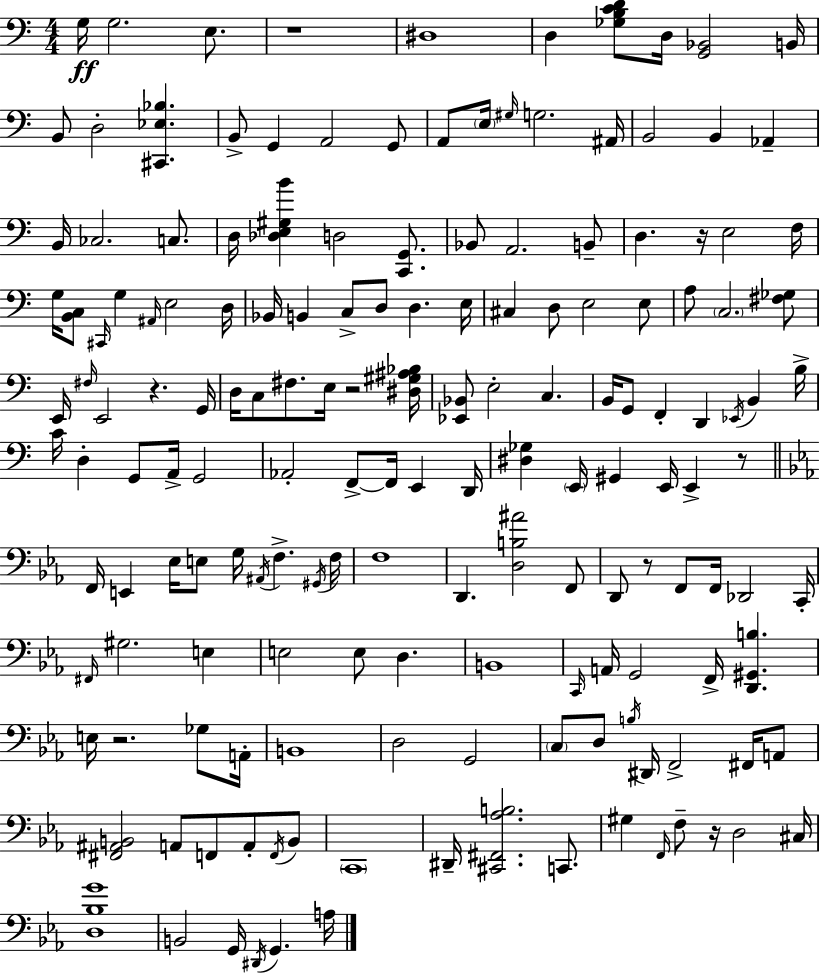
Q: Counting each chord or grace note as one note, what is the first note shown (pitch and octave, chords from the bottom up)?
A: G3